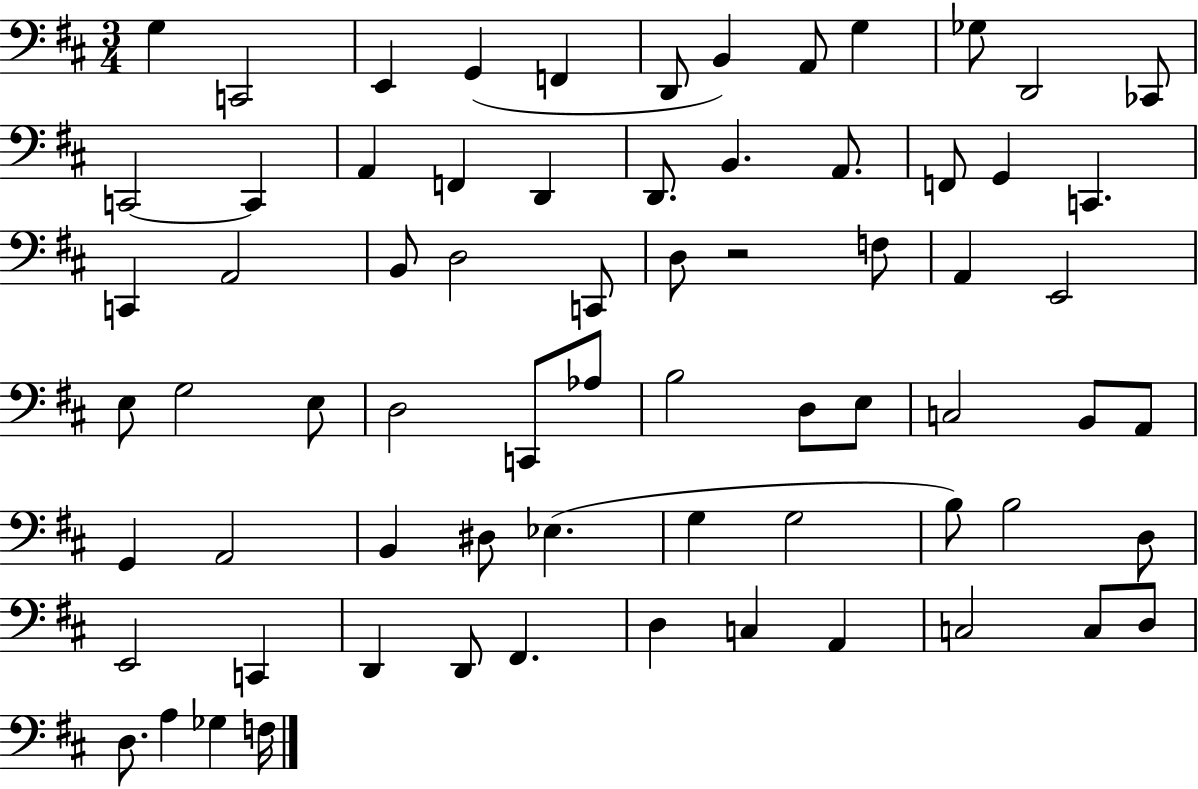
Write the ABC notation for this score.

X:1
T:
M:3/4
L:1/8
K:D clef=bass
G,2 =C,,4 | E,,2 (G,,2 =F,,2 | D,, B,,2) A,, G,2 | _G, D,,4 _C,, |
=C,,4- =C,,2 | A,,2 =F,,2 D,,2 | D,,3/2 B,,3 A,,3/2 | =F,, G,,2 =C,,3 |
=C,,2 A,,4 | B,, D,4 =C,, | D, z4 =F, | A,,2 E,,4 |
E, G,4 E, | D,4 =C,, _A, | B,4 D, E, | =C,4 B,, A,, |
G,,2 A,,4 | B,,2 ^D, (_E,3 | G,2 G,4 | B,) B,4 D, |
E,,4 =C,,2 | D,,2 D,, F,,3 | D,2 =C,2 A,,2 | =C,4 =C, D, |
D,3/2 A,2 _G,2 =F,/2 |]